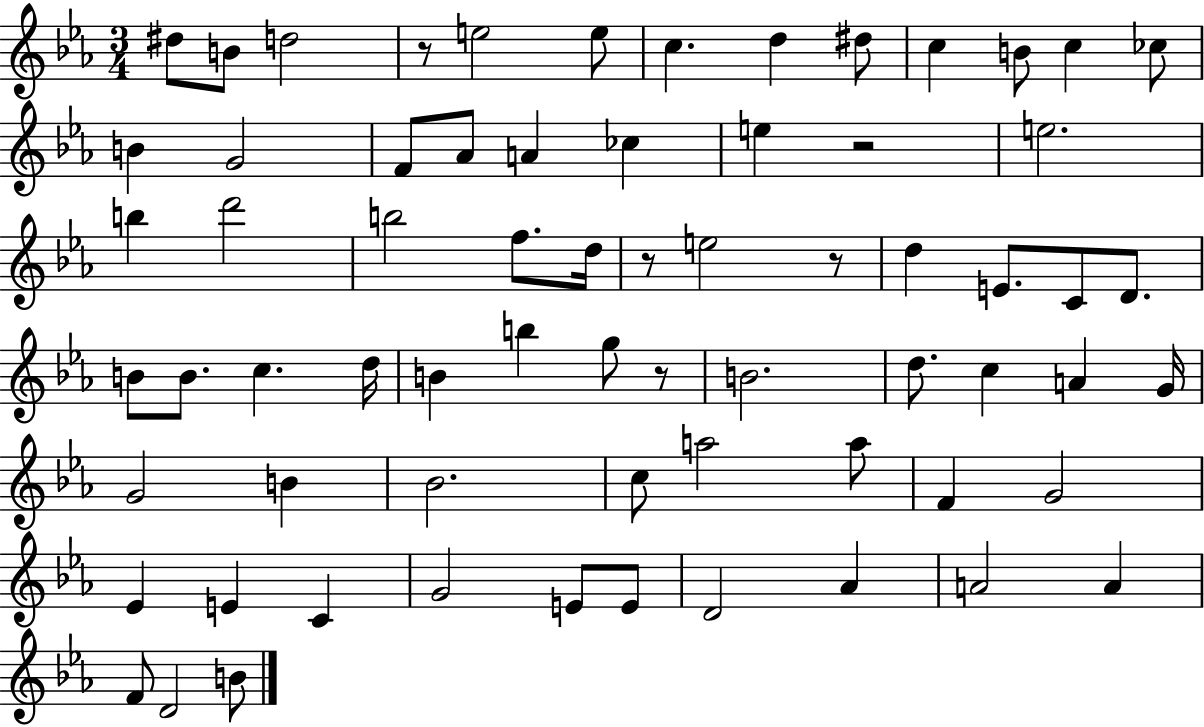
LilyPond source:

{
  \clef treble
  \numericTimeSignature
  \time 3/4
  \key ees \major
  dis''8 b'8 d''2 | r8 e''2 e''8 | c''4. d''4 dis''8 | c''4 b'8 c''4 ces''8 | \break b'4 g'2 | f'8 aes'8 a'4 ces''4 | e''4 r2 | e''2. | \break b''4 d'''2 | b''2 f''8. d''16 | r8 e''2 r8 | d''4 e'8. c'8 d'8. | \break b'8 b'8. c''4. d''16 | b'4 b''4 g''8 r8 | b'2. | d''8. c''4 a'4 g'16 | \break g'2 b'4 | bes'2. | c''8 a''2 a''8 | f'4 g'2 | \break ees'4 e'4 c'4 | g'2 e'8 e'8 | d'2 aes'4 | a'2 a'4 | \break f'8 d'2 b'8 | \bar "|."
}